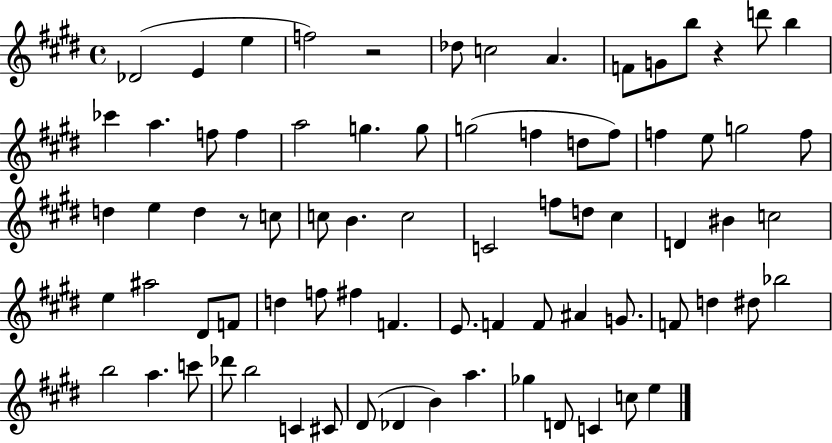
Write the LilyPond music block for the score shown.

{
  \clef treble
  \time 4/4
  \defaultTimeSignature
  \key e \major
  des'2( e'4 e''4 | f''2) r2 | des''8 c''2 a'4. | f'8 g'8 b''8 r4 d'''8 b''4 | \break ces'''4 a''4. f''8 f''4 | a''2 g''4. g''8 | g''2( f''4 d''8 f''8) | f''4 e''8 g''2 f''8 | \break d''4 e''4 d''4 r8 c''8 | c''8 b'4. c''2 | c'2 f''8 d''8 cis''4 | d'4 bis'4 c''2 | \break e''4 ais''2 dis'8 f'8 | d''4 f''8 fis''4 f'4. | e'8. f'4 f'8 ais'4 g'8. | f'8 d''4 dis''8 bes''2 | \break b''2 a''4. c'''8 | des'''8 b''2 c'4 cis'8 | dis'8( des'4 b'4) a''4. | ges''4 d'8 c'4 c''8 e''4 | \break \bar "|."
}